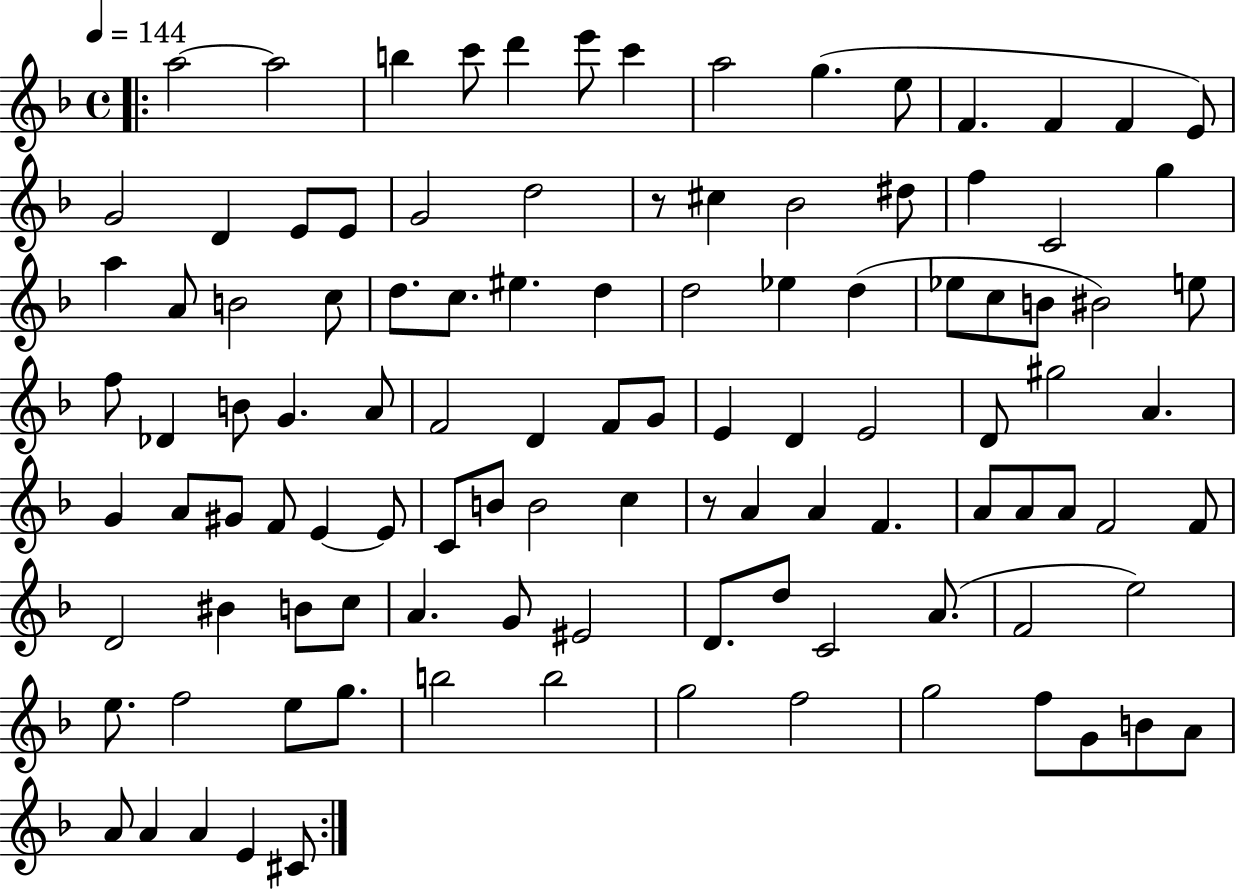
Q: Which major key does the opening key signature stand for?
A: F major